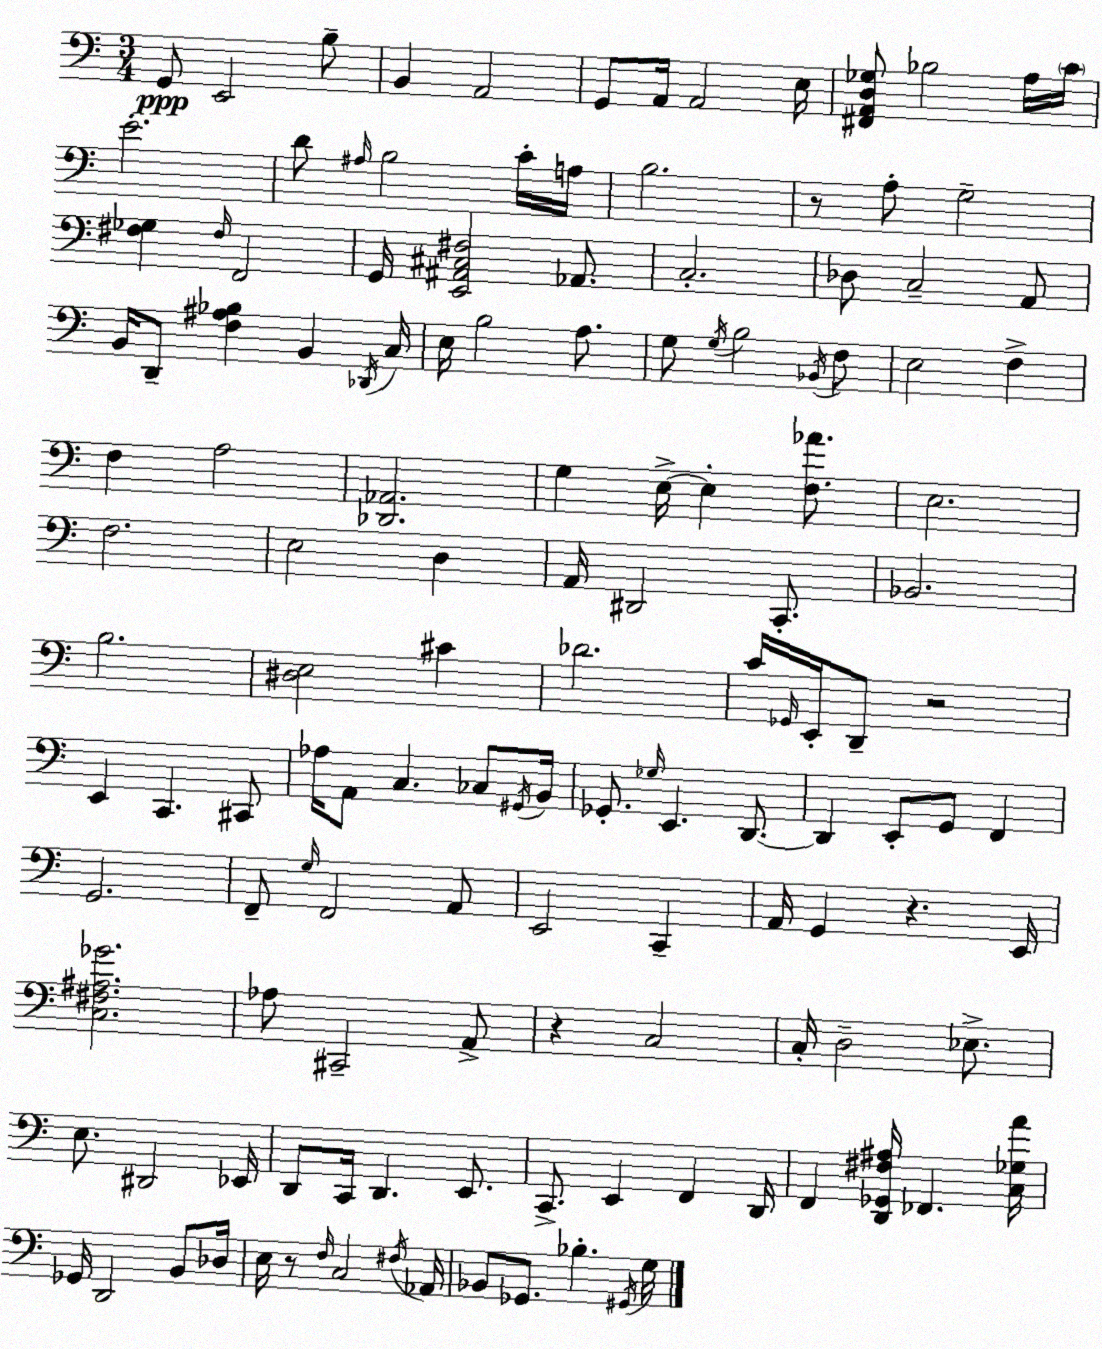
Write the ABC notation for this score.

X:1
T:
M:3/4
L:1/8
K:C clef=bass
!ppp!G,, E,,4 !tenuto!B, | B,,2 A,,4 | G,, A,,/2 A,,4 E,/2 | [^F,,A,,D,_G,] _B,4 A,/2 C/2 |
.E6 | D {^A,/2} B,4 .C/2 =A,/2 | B,6 | z .A, !tenuto!G,4 |
[^F,_G,]2 {^F,/2} =F,,4 | G,,/2 [E,,^A,,^C,^F,]4 _A,,3/2 | .C,6 | _D, !tenuto!C,4 A,, |
B,,/2 !tenuto!D,, [F,^A,_B,]2 =B,,2 {/_D,,/2} C,/2 | E,/2 B,4 A,3/2 | G, {/G,/2} B,4 {/_B,,/2} F, | E,4 !accent!F,2 |
F,2 A,4 | [_D,,_A,,]6 | G,2 !accent!E,/2- .E,2 [F,_A]3/2 | E,6 |
F,6 | E,4 D,2 | A,,/2 ^D,,4 .C,,3/2 | _B,,6 |
B,6 | [^D,E,]4 ^C2 | _D6 | C/2 {_G,,/2} .E,,/2 !tenuto!D,, z4 |
E,,2 C,,3 ^C,, | _A,/2 =A,, C,3 _C, {/^G,,/2} B,,/2 | ._G,,3/2 {_G,/2} E,,3 D,,3/2- | D,,2 .E,, G,, F,,2 |
G,,6 | !tenuto!F,, {G,/2} F,,4 A,, | E,,4 !tenuto!C,,2 | A,,/2 G,,2 z3 E,,/2 |
[C,^F,^A,_G]6 | _A, !tenuto!^C,,4 !accent!=A,, | z2 C,4 | .C,/2 !tenuto!D,4 !accent!_E,3/2 |
E,3/2 ^D,,4 _E,,/2 | D,, C,,/2 D,,3 E,,3/2 | !accent!C,,3/2 E,,2 F,,2 D,,/2 | F,,2 [D,,_G,,^F,^A,]/2 _F,,3 [C,_G,=A]/2 |
_G,,/2 D,,4 B,, _D,/2 | E,/2 z {F,/2} C,4 {/^F,/2} _A,,/2 | _B,, _G,,3/2 ._B,3 {/^G,,/2} =G,/2 |]